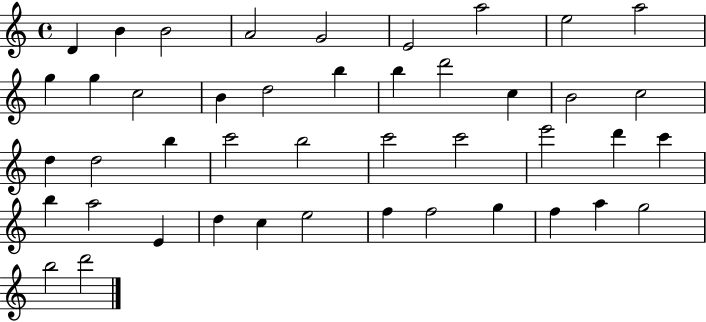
D4/q B4/q B4/h A4/h G4/h E4/h A5/h E5/h A5/h G5/q G5/q C5/h B4/q D5/h B5/q B5/q D6/h C5/q B4/h C5/h D5/q D5/h B5/q C6/h B5/h C6/h C6/h E6/h D6/q C6/q B5/q A5/h E4/q D5/q C5/q E5/h F5/q F5/h G5/q F5/q A5/q G5/h B5/h D6/h